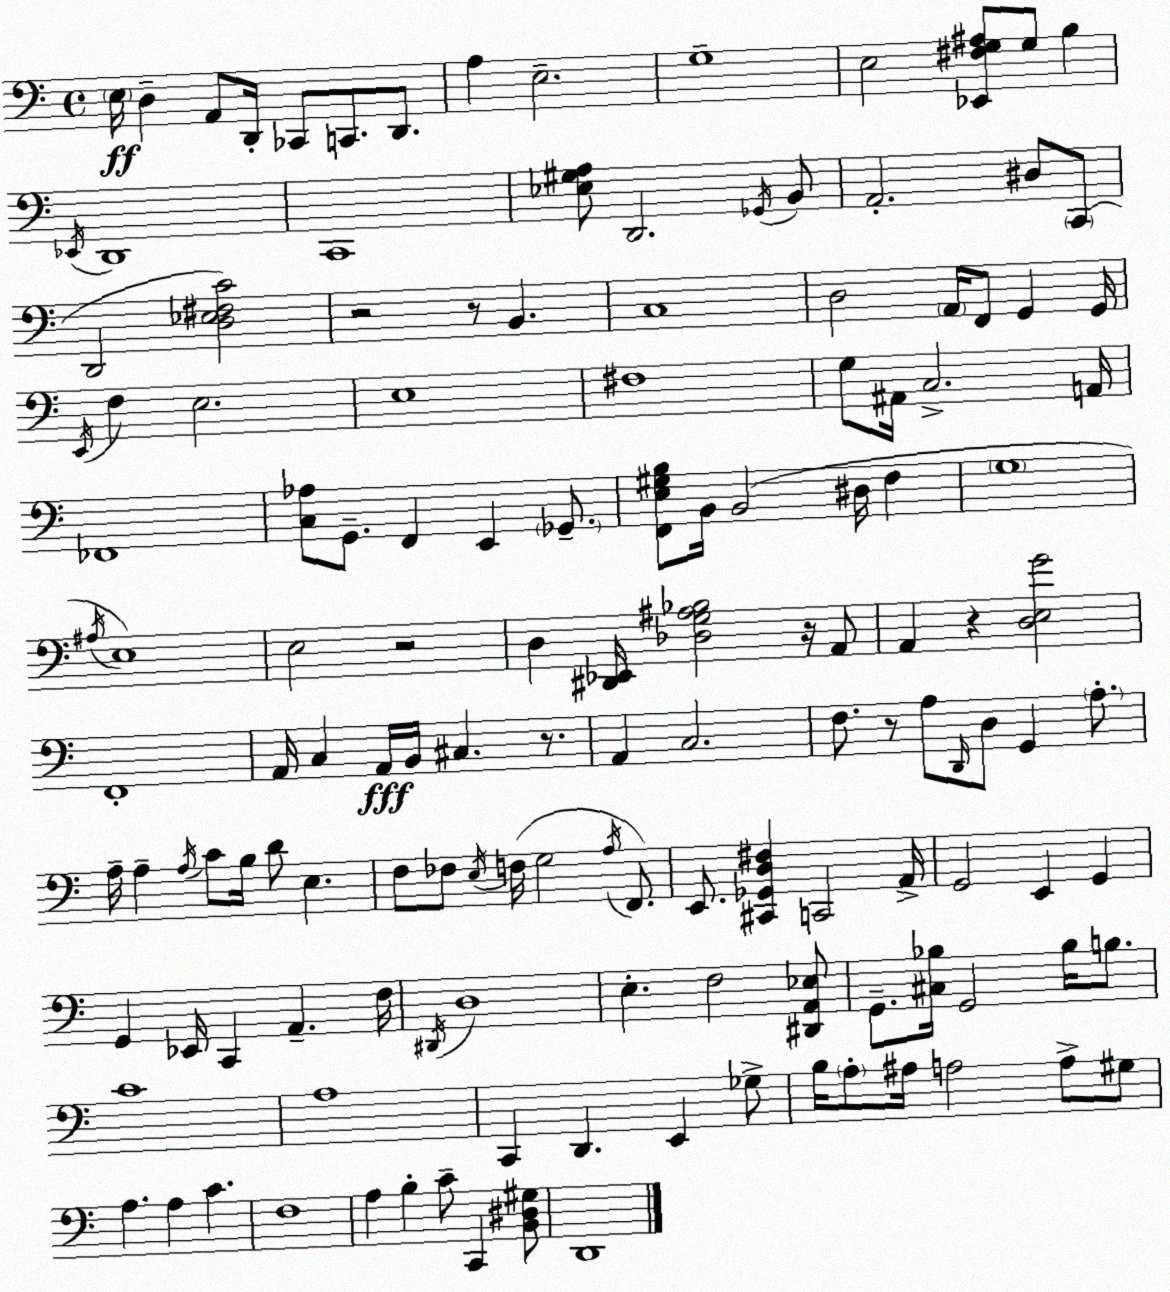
X:1
T:
M:C
L:1/8
K:Am clef=bass
!ff!E,/2 !tenuto!D,2 A,, .D,,/2 _C,, =C,,3/2 D,,3/2 | A,2 !tenuto!E,6 | !tenuto!G,8 | E,4 [_E,,^F,G,^A,] G, B,2 |
{/_E,,/2} D,,8 | C,,8 | [_E,^G,A,] D,,6 {/_G,,/2} B,, | .A,,6 ^D, (C,, |
D,,4 [D,_E,^F,C]4) | z4 z B,,3 | C,8 | D,4 A,,/2 F,, G,,2 G,,/2 |
{/E,,/2} F,2 E,6 | E,8 | ^F,8 | G, ^A,,/2 !accent!C,6 =A,,/2 |
_F,,8 | [C,_A,] !tenuto!G,,3/2 F,,2 E,,2 !tenuto!_G,,3/2 | [F,,E,^G,B,] B,,/2 (B,,4 ^D,/2 F,2 | G,8 |
{/^A,/2} E,8) | E,4 z4 | D,2 [^D,,_E,,]/2 [_D,G,^A,_B,]4 z/2 =A,, | A,,2 z2 [D,E,G]4 |
.F,,8 | A,,/2 C,2 !fff!A,,/2 B,,/2 ^C,3 z3/2 | A,,2 C,6 | F,3/2 z A, {D,,/2} D, G,,2 .A,3/2 |
!tenuto!A,/2 !tenuto!A,2 {/A,/2} C B,/2 D E,3 | F, _F, {/E,/2} (=F,/2 G,4 {/A,/2} =F,,3/2) | E,,3/2 [^C,,_G,,D,^F,]2 =C,,4 !accent!A,,/2 | G,,4 E,,2 G,,2 |
G,,2 _E,,/2 C,,2 !tenuto!A,,3 F,/2 | {/^D,,/2} =D,8 | .E,3 F,4 [^D,,A,,_E,] | !tenuto!G,,3/2 [^C,_B,]/2 G,,4 _B,/2 =B,3/2 |
C8 | A,8 | C,,2 D,,3 E,,2 !accent!_G, | B,/2 .A, ^A,/2 =A,4 !accent!=A, ^G, |
A,3 A,2 C3 | F,8 | A,2 .B,2 !tenuto!C C,,2 [B,,^D,^G,] | D,,8 |]